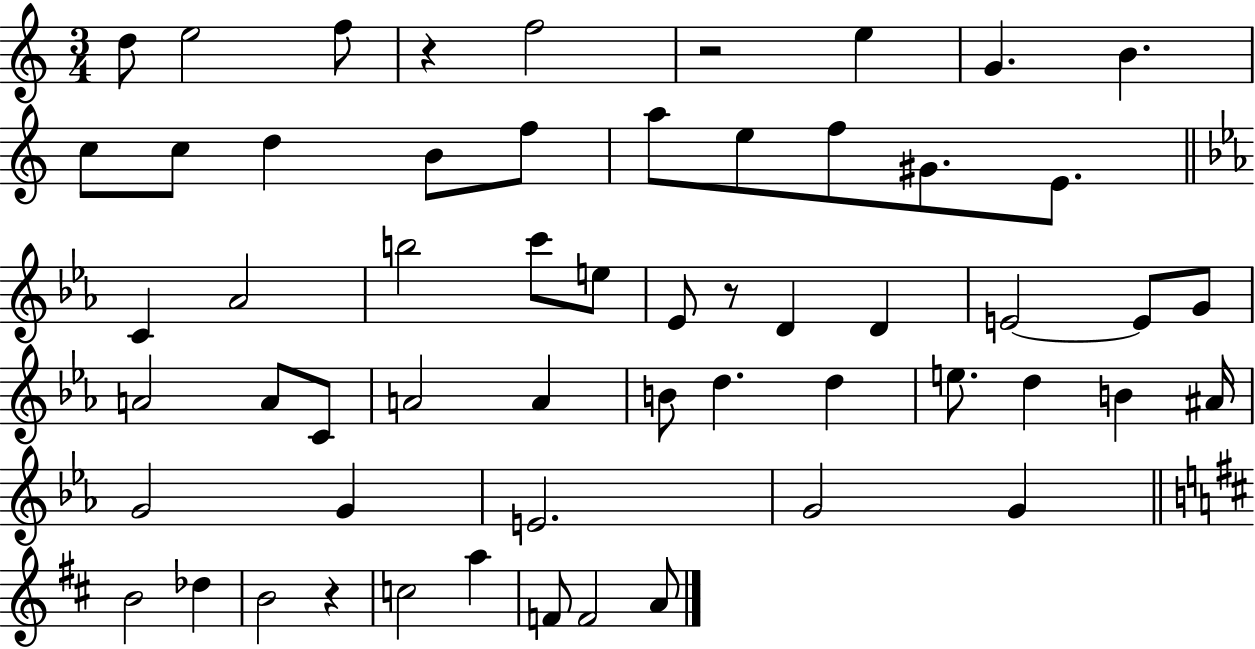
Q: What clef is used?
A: treble